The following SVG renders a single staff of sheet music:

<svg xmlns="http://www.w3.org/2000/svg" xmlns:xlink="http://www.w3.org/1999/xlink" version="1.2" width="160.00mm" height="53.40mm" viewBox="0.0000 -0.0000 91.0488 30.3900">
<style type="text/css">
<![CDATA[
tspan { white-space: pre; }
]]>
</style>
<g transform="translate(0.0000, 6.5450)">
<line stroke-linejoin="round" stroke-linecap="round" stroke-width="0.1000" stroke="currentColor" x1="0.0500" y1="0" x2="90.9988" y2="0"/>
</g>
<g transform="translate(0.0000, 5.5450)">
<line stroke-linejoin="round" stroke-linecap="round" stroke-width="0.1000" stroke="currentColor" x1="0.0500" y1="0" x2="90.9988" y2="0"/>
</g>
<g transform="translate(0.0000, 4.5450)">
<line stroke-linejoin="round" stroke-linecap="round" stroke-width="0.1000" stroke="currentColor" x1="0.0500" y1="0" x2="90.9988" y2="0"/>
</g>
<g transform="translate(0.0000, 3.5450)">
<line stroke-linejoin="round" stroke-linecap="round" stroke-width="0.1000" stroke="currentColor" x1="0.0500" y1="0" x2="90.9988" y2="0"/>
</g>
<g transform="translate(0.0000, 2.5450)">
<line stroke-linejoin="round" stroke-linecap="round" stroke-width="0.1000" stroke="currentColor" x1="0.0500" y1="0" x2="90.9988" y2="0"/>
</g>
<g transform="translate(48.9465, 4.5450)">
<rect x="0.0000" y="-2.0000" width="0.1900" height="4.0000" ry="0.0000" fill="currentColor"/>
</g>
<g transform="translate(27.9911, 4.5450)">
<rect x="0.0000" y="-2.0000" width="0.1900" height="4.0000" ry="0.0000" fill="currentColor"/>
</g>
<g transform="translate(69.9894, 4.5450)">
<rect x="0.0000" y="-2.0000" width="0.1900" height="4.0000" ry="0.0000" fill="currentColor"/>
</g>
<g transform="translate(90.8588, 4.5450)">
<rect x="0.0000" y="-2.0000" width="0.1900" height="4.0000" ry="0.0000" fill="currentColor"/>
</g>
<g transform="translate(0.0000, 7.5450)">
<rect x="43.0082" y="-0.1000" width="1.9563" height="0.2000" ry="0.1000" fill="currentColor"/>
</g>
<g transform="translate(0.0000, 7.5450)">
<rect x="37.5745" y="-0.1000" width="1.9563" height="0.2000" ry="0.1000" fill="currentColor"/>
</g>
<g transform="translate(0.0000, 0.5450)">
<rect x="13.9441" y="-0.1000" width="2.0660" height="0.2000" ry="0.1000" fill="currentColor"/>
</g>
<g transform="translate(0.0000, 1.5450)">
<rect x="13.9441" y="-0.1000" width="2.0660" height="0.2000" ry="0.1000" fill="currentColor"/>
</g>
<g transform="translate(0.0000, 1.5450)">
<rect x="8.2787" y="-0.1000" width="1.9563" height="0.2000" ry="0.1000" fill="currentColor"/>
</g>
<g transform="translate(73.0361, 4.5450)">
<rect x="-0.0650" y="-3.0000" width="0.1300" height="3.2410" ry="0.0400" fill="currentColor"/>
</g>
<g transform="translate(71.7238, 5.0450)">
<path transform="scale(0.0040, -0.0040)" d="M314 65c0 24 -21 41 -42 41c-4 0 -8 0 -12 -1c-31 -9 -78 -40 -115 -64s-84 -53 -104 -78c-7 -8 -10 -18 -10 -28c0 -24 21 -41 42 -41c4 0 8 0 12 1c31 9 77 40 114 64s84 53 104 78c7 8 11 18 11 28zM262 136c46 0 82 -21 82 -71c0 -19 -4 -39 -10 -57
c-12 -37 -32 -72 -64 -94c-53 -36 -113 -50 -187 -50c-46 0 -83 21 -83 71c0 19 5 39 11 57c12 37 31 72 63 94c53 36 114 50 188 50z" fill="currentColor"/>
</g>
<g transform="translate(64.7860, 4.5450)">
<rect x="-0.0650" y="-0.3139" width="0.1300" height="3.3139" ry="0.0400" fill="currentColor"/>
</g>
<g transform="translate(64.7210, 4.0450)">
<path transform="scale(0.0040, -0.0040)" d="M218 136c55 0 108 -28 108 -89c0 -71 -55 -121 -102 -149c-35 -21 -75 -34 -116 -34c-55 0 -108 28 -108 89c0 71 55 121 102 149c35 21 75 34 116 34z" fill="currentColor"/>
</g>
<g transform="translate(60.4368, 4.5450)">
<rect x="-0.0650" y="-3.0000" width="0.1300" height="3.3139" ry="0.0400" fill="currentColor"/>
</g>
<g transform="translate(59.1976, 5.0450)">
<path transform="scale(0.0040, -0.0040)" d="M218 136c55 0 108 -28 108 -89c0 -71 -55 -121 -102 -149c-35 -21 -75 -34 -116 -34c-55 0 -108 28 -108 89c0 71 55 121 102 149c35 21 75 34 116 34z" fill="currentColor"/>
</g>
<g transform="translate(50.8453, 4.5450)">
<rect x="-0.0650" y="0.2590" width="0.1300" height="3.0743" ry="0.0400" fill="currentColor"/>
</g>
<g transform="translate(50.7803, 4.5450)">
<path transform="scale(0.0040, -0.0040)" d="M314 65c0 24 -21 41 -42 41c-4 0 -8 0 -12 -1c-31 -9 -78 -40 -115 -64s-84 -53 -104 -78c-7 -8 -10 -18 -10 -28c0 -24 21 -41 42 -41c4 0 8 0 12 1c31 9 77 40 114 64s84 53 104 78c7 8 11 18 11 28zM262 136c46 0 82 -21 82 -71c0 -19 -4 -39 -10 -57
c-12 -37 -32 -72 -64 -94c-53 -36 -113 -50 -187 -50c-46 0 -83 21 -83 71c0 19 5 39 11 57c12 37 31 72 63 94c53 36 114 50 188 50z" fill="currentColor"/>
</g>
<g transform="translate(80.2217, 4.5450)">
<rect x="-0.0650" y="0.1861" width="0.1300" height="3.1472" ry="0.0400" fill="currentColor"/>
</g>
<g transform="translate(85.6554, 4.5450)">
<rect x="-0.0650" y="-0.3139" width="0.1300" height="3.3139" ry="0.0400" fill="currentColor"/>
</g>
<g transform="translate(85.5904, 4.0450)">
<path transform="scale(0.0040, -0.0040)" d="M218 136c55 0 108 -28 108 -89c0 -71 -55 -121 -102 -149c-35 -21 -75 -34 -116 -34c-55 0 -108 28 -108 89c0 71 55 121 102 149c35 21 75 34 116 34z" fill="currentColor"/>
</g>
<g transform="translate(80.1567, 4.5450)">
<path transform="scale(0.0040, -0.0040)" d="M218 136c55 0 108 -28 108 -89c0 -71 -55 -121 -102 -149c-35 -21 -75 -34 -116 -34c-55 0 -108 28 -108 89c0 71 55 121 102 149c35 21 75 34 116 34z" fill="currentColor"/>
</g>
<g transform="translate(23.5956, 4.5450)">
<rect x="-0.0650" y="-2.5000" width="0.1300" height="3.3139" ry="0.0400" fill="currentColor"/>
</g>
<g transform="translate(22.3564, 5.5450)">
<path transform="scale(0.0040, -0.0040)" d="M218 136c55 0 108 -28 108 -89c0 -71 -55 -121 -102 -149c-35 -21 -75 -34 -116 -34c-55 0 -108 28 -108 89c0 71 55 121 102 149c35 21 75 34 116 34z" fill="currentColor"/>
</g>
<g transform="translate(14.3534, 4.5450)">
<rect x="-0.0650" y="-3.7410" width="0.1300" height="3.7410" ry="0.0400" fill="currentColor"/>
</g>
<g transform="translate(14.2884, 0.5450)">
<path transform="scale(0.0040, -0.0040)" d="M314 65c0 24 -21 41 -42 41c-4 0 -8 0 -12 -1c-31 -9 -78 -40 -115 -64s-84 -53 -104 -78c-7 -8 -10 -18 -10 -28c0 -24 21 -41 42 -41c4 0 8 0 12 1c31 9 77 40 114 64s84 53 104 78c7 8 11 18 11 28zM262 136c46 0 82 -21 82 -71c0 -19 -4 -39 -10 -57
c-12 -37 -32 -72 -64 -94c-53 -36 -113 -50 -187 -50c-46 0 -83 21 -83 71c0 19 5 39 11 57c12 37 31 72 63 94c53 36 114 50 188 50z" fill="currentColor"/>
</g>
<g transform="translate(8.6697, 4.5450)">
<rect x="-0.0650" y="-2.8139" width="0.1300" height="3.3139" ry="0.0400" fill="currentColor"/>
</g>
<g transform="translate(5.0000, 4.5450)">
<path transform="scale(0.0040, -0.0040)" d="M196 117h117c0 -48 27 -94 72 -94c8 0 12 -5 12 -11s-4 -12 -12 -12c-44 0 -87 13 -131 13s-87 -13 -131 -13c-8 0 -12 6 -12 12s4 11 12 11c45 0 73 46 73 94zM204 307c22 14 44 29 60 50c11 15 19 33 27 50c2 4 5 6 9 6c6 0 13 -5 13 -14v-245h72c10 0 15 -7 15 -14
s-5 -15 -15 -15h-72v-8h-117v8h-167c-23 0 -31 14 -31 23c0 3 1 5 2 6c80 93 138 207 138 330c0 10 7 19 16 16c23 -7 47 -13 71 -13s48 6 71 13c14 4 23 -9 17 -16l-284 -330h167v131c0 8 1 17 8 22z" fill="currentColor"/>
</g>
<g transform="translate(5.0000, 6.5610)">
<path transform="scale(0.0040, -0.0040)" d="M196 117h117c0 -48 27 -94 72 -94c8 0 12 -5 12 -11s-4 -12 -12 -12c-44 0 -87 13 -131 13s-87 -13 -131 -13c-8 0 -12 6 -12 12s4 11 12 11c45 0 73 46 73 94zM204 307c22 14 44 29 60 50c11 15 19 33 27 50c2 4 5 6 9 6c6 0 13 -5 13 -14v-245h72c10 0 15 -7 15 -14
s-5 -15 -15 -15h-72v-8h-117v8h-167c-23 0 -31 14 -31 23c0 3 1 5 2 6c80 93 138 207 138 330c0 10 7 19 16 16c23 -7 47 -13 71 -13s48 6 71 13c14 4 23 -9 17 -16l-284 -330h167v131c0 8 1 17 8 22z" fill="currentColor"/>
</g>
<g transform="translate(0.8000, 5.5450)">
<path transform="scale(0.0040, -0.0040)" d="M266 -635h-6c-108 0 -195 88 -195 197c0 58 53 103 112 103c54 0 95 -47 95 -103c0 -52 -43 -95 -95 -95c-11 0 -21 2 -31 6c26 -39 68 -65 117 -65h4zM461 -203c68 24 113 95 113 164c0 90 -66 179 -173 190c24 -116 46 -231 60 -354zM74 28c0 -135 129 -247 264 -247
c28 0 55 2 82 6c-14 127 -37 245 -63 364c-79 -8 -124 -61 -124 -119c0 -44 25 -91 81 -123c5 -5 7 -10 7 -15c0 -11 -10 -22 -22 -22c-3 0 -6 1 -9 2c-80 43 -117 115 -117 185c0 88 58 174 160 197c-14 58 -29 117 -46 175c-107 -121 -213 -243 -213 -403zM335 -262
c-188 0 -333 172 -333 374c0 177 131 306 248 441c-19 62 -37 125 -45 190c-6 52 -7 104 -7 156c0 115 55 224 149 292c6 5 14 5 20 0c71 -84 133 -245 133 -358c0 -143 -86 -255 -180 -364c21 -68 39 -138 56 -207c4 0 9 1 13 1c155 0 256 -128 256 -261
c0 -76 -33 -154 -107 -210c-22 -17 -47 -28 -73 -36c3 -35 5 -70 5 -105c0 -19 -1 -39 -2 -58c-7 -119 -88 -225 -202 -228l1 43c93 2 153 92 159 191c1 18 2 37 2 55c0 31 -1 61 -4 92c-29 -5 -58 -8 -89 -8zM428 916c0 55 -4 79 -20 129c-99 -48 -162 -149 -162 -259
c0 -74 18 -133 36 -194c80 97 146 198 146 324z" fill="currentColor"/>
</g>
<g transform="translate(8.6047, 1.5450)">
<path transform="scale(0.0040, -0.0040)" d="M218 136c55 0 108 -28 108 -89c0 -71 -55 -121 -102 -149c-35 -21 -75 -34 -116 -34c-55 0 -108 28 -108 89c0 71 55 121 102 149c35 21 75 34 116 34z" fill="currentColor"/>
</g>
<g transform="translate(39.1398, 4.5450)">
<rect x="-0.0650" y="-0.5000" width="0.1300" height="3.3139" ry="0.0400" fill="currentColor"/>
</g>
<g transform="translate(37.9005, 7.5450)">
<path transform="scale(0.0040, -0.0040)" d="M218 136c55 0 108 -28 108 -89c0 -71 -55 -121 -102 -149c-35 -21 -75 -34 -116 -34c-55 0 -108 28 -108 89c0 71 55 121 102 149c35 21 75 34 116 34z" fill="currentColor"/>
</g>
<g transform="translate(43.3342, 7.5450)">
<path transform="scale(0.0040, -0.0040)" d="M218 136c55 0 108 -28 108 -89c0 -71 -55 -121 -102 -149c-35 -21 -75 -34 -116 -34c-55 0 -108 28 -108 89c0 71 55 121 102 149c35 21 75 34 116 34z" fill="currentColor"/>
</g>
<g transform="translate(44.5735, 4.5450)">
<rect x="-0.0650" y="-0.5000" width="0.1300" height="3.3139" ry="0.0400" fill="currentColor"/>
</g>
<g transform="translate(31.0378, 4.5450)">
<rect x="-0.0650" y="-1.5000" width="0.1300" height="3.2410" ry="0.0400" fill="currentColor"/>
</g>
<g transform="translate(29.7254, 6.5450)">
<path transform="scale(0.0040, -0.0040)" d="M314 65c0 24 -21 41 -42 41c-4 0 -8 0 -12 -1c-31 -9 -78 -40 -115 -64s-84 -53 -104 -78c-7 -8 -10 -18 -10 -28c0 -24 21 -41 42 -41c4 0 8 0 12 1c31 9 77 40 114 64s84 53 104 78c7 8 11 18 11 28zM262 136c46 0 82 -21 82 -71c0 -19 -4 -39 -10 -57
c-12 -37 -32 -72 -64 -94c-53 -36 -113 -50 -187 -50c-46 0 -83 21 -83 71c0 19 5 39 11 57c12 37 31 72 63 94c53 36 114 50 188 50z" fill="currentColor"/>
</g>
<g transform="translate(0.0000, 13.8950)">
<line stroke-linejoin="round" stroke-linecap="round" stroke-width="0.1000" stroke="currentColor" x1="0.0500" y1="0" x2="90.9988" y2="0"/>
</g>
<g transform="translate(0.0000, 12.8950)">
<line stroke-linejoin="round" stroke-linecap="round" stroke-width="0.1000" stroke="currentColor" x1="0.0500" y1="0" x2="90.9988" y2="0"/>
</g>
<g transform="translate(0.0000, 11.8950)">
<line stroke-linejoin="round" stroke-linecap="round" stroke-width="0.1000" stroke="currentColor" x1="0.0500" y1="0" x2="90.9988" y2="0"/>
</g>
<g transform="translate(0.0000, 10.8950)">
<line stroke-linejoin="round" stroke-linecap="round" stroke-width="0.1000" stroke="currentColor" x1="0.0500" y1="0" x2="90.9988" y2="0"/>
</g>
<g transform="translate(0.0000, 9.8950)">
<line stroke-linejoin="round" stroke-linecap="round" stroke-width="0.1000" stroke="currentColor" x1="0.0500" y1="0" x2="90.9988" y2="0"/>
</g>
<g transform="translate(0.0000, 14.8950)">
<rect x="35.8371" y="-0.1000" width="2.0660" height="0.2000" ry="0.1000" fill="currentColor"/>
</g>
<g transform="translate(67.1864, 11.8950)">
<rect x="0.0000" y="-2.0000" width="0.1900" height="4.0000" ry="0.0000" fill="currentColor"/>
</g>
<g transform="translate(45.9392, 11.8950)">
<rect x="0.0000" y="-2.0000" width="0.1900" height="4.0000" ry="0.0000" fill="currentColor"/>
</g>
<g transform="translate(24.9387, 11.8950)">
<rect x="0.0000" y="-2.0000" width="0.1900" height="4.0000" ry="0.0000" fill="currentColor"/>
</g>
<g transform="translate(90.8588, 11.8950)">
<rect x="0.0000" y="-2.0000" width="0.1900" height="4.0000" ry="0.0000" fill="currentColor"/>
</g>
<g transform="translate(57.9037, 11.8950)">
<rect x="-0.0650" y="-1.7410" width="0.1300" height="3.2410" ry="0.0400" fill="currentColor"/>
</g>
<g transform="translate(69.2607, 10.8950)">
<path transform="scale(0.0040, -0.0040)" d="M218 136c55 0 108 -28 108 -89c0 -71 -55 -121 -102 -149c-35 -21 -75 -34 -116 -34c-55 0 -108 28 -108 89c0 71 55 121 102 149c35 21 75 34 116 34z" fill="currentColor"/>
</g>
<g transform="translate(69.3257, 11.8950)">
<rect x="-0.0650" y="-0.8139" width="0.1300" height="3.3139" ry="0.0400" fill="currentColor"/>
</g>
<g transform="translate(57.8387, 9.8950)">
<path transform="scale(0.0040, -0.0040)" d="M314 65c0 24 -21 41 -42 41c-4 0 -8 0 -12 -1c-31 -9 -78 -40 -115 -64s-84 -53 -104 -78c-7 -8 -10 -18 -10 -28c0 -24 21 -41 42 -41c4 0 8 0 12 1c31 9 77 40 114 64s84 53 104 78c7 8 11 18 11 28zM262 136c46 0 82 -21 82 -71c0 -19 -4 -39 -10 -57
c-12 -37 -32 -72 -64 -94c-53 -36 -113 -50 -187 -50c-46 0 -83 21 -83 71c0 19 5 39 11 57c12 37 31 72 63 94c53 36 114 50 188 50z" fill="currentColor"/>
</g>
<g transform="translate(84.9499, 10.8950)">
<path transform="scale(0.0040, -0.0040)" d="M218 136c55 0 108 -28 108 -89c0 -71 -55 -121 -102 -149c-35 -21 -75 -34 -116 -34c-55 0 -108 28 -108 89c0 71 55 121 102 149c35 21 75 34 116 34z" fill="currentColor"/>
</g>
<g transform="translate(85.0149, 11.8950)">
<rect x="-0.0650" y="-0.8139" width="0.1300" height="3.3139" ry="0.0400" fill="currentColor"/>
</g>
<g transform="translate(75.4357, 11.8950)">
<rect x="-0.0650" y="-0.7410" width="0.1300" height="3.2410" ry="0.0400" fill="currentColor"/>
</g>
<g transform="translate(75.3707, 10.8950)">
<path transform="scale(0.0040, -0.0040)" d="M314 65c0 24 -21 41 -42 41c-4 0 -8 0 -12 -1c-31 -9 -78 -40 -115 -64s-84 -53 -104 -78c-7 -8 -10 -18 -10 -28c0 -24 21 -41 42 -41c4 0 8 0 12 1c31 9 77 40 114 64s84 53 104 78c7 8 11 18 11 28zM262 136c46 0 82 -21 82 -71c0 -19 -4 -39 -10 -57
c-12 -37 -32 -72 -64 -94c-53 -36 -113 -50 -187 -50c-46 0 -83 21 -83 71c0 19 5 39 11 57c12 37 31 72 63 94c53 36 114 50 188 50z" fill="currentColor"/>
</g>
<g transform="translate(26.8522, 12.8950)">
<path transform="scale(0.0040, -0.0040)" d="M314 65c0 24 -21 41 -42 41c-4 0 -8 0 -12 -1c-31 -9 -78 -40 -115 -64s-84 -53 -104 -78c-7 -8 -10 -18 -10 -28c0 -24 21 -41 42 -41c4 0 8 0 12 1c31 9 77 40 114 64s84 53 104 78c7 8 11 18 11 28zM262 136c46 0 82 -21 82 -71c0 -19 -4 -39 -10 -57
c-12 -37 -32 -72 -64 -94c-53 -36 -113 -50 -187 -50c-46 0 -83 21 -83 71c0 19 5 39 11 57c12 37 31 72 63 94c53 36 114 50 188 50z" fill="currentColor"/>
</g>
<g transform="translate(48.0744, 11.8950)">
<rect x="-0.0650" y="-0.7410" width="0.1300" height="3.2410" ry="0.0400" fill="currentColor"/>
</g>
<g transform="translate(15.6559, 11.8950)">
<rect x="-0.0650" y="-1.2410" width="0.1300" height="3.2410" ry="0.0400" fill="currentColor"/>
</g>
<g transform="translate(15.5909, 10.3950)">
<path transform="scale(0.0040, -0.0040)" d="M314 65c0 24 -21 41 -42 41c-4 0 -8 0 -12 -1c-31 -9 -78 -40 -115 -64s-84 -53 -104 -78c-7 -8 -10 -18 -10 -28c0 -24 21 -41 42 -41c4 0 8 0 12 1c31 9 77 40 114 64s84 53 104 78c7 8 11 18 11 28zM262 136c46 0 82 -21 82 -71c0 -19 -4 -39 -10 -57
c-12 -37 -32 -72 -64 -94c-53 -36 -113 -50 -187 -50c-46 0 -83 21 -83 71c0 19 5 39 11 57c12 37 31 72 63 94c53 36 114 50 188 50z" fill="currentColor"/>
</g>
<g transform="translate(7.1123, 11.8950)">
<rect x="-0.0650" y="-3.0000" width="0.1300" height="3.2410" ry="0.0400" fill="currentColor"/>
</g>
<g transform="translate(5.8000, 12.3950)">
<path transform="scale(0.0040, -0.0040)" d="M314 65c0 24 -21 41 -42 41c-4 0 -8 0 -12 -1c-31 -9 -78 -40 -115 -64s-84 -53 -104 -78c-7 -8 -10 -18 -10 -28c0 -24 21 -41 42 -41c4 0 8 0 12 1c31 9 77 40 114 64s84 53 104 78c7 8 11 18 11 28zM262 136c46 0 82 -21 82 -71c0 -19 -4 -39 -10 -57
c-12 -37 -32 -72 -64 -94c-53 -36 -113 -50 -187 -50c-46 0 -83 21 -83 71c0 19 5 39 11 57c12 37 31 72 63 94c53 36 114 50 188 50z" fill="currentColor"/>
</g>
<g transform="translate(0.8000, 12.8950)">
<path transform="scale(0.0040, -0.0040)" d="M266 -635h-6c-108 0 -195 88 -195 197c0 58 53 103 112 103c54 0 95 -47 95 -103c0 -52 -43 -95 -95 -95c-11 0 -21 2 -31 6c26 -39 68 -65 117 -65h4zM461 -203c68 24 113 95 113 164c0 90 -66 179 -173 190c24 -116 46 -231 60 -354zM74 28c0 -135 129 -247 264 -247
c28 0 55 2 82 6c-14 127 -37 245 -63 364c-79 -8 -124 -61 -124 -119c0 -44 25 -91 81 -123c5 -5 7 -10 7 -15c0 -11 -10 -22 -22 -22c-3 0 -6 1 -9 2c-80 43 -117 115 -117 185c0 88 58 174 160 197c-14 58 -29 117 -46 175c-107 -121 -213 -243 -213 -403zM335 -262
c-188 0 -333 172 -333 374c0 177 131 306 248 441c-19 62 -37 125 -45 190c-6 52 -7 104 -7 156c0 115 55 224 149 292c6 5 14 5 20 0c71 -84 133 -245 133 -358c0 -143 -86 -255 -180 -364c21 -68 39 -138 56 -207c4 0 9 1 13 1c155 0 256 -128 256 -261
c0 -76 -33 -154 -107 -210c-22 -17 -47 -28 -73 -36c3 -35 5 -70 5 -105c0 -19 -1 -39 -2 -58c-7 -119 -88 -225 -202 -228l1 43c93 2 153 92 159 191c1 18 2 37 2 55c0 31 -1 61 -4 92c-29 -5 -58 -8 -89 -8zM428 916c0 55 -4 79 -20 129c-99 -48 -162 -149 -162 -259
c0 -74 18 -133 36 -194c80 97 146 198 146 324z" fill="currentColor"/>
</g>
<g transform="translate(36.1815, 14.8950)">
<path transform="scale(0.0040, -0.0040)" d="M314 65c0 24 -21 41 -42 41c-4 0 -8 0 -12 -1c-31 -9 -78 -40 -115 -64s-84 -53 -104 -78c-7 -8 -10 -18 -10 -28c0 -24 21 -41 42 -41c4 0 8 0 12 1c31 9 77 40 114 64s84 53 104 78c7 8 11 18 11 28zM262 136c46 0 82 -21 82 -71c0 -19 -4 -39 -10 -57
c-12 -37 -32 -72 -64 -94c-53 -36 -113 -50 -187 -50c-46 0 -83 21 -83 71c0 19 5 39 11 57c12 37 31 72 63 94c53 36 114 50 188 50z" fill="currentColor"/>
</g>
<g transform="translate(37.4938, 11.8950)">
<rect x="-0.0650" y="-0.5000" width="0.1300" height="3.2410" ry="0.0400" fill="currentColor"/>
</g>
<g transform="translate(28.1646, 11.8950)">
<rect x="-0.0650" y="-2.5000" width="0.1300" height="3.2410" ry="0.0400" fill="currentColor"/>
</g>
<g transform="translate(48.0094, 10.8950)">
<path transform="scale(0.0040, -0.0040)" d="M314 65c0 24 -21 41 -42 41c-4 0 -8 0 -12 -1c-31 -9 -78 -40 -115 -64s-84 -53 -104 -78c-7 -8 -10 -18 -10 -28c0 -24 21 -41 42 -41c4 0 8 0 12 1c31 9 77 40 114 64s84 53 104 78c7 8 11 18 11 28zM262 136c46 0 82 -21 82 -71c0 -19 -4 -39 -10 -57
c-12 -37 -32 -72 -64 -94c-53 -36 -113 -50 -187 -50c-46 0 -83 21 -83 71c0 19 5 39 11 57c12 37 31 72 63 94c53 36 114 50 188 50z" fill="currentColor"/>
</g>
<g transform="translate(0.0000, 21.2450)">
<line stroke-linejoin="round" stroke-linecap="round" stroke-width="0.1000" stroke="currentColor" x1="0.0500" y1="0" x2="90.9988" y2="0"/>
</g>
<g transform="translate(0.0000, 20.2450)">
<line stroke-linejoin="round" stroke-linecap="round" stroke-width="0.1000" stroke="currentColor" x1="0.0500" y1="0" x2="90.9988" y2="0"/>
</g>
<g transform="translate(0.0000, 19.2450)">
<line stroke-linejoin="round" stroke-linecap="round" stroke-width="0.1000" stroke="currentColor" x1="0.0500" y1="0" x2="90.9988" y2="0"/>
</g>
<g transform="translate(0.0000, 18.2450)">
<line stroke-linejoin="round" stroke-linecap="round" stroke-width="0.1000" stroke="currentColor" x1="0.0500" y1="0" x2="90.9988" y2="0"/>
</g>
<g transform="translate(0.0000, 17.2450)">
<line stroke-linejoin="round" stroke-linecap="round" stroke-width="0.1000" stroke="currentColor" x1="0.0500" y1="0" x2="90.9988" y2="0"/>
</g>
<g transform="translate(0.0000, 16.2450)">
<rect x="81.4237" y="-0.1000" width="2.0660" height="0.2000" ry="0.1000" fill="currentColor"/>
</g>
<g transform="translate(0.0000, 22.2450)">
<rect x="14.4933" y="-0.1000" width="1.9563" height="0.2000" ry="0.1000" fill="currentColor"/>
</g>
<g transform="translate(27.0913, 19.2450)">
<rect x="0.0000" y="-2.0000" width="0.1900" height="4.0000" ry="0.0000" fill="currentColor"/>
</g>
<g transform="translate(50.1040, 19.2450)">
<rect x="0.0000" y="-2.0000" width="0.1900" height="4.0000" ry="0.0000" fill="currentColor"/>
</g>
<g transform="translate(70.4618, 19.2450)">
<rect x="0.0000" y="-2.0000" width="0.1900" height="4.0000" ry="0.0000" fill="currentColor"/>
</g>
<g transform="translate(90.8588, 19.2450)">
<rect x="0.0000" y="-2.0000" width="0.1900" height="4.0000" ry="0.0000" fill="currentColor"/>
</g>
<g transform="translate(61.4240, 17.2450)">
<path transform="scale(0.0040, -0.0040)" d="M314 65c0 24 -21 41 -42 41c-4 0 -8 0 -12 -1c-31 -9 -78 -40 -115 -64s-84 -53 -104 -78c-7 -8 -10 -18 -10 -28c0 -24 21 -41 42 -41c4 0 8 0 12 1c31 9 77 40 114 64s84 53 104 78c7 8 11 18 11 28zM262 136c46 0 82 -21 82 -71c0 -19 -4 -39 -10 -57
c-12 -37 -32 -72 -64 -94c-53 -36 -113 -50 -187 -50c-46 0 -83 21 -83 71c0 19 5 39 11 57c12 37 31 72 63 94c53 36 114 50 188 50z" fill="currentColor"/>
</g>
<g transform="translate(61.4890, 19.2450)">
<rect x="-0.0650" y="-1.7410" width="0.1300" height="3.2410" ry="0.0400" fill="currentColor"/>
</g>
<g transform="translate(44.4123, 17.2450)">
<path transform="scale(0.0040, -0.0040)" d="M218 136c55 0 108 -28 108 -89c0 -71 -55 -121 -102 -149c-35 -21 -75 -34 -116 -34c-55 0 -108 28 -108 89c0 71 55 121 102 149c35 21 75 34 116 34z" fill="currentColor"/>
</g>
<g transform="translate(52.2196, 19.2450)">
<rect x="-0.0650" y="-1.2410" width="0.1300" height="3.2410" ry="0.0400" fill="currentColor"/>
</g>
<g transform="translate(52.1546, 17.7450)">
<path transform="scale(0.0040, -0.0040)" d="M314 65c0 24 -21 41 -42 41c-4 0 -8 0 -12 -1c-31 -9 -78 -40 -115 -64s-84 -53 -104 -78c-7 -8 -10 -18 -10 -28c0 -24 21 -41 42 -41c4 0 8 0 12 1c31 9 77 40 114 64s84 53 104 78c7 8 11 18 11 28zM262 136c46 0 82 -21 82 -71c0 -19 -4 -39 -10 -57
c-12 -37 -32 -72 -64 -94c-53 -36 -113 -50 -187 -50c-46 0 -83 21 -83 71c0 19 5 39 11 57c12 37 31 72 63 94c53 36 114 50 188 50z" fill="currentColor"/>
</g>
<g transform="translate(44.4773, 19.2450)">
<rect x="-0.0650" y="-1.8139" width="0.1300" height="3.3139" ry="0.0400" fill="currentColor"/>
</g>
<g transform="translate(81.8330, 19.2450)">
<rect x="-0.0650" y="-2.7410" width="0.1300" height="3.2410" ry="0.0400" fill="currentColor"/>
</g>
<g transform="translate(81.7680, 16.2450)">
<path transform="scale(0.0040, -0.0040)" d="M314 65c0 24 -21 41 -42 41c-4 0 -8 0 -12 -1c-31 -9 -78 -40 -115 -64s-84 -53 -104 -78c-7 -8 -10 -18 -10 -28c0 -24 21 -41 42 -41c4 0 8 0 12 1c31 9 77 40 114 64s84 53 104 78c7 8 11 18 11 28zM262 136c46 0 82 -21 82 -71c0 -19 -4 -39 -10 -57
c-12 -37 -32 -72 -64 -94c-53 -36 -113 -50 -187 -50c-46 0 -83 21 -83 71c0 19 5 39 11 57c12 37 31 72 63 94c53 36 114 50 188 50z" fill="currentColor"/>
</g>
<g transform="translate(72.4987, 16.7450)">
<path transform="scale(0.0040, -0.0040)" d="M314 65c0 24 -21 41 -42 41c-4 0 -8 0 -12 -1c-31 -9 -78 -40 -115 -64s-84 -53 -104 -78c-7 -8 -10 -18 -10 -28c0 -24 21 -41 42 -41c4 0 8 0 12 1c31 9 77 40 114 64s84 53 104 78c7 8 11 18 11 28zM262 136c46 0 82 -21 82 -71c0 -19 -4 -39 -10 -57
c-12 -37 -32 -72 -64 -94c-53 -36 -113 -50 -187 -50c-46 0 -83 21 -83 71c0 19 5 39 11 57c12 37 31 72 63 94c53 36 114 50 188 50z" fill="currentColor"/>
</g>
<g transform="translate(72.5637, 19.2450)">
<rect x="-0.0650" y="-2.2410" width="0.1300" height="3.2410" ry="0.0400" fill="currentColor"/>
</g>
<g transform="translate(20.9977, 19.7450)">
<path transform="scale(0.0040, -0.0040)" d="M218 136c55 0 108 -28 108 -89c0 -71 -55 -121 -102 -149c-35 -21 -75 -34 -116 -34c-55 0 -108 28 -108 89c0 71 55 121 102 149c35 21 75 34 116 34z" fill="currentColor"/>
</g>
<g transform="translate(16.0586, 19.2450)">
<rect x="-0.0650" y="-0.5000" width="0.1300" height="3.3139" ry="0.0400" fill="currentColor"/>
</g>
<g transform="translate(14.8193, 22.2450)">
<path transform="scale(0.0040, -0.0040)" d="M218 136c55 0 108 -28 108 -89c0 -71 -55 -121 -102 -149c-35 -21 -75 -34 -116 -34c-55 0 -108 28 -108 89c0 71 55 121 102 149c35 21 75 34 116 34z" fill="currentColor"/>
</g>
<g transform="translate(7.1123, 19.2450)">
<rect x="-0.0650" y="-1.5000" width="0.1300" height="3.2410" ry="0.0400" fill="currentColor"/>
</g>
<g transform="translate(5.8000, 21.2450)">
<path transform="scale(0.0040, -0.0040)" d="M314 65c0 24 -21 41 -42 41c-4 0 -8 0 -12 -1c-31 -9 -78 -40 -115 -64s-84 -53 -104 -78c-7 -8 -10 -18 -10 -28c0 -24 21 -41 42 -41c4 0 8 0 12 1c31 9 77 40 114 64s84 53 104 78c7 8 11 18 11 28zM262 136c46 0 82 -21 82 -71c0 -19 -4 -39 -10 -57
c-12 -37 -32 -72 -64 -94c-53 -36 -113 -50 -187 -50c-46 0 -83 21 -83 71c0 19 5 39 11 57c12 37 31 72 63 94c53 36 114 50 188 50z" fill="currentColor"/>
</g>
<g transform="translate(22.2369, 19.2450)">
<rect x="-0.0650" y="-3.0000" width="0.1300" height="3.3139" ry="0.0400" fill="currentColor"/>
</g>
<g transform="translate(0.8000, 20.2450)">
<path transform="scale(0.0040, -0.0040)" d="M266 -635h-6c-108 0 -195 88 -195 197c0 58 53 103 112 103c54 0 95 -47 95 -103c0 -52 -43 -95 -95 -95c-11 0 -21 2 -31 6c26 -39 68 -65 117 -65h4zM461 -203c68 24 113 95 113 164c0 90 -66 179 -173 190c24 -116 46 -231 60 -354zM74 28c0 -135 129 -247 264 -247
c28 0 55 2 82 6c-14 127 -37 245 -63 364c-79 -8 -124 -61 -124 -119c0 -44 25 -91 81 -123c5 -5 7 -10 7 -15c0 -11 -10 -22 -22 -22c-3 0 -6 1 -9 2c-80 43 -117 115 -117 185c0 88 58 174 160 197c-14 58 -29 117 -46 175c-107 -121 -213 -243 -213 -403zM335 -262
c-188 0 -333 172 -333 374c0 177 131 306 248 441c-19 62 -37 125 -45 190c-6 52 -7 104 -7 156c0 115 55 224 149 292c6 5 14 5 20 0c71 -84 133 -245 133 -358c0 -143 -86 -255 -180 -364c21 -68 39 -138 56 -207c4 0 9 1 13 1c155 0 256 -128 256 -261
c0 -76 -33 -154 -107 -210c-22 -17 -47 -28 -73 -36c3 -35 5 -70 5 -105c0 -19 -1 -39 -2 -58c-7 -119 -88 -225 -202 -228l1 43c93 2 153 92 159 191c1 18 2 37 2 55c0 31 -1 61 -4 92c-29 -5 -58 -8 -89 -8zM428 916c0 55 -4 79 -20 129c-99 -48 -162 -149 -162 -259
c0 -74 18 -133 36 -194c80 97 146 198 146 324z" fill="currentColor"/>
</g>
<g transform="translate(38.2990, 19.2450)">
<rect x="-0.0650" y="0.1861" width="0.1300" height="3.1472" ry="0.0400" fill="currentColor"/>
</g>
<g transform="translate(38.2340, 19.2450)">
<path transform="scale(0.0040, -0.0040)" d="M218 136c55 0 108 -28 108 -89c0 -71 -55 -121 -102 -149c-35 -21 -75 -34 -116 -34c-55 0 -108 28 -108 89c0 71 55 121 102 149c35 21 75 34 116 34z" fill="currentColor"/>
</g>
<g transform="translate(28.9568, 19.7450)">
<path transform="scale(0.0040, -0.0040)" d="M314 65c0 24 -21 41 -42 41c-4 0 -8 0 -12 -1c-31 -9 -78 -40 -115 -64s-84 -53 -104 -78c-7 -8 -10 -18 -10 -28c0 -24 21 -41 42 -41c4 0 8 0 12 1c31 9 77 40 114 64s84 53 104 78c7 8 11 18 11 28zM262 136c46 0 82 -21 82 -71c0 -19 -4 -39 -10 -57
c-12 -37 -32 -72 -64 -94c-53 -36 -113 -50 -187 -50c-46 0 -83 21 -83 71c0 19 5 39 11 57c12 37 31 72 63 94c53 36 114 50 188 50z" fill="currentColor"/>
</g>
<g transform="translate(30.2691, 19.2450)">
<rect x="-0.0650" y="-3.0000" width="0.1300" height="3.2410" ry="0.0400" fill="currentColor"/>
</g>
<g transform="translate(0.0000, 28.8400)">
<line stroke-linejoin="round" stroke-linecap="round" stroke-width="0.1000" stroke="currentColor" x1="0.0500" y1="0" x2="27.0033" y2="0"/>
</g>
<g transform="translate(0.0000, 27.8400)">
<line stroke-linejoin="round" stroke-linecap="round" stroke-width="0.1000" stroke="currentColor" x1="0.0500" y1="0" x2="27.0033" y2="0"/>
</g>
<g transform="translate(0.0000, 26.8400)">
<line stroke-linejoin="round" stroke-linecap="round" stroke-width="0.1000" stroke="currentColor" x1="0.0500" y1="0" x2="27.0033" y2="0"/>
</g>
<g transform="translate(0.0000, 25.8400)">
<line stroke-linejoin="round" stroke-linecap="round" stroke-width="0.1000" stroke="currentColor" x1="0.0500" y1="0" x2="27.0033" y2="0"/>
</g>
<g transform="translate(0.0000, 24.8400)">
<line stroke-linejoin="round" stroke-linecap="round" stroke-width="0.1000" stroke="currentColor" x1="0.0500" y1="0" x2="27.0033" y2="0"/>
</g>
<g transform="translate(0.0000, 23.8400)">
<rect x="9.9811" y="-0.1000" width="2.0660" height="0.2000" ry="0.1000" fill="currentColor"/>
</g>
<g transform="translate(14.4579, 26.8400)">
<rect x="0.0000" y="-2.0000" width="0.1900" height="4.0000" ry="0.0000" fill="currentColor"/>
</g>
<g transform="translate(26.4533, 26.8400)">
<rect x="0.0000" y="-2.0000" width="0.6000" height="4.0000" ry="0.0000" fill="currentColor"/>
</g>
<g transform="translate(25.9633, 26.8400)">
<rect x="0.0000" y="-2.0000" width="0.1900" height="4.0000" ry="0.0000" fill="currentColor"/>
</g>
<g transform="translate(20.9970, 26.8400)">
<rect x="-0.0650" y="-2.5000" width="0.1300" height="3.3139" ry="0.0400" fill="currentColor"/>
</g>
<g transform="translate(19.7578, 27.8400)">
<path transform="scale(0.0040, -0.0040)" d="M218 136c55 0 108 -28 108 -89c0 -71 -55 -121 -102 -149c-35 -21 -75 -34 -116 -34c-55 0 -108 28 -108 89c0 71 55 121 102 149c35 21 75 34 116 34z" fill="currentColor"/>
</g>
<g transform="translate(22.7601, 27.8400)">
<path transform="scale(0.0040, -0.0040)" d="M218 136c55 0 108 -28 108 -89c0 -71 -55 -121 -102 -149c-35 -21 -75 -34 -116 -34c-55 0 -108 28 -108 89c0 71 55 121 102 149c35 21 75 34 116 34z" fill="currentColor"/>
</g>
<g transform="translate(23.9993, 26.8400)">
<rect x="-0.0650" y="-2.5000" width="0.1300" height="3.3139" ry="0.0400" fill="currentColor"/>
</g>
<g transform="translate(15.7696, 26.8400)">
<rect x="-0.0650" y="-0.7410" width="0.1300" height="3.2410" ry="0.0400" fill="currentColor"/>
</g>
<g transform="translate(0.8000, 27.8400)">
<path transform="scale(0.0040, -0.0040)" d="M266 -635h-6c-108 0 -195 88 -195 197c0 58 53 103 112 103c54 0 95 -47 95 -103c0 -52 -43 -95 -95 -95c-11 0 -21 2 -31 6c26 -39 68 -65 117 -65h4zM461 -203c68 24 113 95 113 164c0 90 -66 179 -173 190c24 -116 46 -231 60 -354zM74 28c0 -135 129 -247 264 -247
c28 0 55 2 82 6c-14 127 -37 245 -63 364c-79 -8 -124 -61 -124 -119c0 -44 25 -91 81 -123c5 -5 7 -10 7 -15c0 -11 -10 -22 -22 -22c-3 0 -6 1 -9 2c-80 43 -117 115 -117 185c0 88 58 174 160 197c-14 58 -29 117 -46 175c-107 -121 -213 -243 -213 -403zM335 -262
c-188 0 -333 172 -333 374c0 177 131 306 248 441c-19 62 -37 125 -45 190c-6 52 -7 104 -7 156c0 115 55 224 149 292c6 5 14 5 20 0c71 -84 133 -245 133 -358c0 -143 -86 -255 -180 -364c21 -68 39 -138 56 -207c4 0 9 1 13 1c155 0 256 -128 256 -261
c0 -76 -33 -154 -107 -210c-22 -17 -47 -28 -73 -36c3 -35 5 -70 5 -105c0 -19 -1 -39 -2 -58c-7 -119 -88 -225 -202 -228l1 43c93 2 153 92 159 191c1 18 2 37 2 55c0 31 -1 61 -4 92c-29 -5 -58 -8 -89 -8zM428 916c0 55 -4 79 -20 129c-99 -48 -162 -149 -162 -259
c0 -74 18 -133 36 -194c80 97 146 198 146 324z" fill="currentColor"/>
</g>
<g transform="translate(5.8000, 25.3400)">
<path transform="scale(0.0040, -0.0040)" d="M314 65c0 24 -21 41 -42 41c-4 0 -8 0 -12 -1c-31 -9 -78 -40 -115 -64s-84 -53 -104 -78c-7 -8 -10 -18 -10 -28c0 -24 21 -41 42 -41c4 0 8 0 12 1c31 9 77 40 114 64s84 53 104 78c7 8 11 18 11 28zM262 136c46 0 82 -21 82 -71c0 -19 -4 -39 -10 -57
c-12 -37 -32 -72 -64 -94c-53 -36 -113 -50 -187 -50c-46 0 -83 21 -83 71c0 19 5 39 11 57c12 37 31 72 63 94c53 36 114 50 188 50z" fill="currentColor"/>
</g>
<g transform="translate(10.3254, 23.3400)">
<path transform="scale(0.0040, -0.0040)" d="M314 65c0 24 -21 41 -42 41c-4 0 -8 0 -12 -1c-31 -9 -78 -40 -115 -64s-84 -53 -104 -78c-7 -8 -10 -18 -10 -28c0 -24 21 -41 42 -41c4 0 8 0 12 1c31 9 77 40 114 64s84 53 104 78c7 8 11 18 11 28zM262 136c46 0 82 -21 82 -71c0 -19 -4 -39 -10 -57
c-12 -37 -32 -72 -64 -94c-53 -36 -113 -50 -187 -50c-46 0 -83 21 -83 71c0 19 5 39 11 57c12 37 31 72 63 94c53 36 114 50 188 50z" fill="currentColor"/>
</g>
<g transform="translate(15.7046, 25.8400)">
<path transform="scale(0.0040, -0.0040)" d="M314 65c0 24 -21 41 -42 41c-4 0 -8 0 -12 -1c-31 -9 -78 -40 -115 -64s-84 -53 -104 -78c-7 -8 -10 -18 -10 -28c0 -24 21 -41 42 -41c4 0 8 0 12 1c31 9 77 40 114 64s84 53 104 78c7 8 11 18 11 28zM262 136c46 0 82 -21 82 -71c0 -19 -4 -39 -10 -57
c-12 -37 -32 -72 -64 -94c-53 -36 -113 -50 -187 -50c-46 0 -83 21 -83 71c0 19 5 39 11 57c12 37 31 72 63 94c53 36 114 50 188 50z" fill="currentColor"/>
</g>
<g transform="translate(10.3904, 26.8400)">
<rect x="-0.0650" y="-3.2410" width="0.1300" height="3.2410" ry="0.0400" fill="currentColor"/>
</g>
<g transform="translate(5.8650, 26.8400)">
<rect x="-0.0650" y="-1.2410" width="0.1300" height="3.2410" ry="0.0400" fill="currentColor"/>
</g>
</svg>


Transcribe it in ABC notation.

X:1
T:
M:4/4
L:1/8
K:C
a2 c'4 G2 | E4 C2 C2 | B4 A2 c2 | A4 B2 c2 |
A4 e4 | G4 C4 | d4 f4 | d2 d4 d2 |
E4 C2 A2 | A4 B2 f2 | e4 f4 | g4 a4 |
e4 b4 | d4 G2 G2 |]